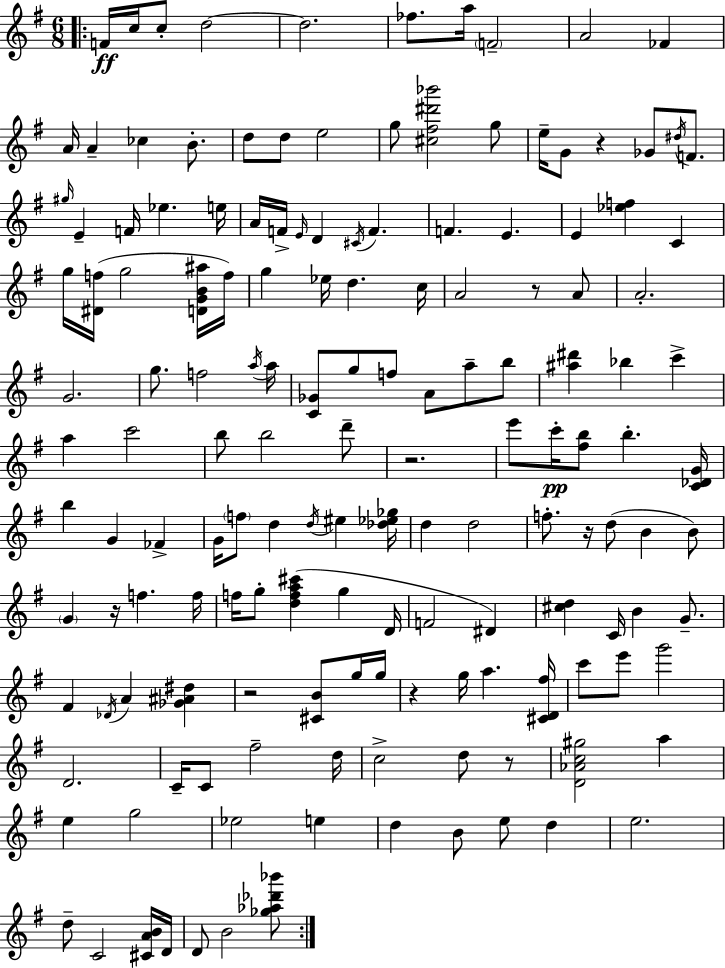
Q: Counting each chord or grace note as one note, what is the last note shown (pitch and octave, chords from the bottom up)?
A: [Gb5,Ab5,Db6,Bb6]